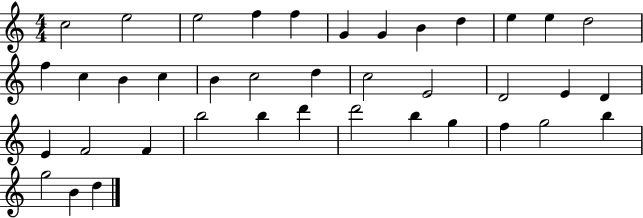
X:1
T:
M:4/4
L:1/8
K:C
c4 e4 | e4 f2 f2 | G2 G2 B2 d2 | e2 e2 d4 |
f2 c2 B2 c2 | B2 c4 d2 | c4 E4 | D4 E2 D2 |
E2 F4 F2 | b4 b2 d'2 | d'4 b2 g2 | f2 g4 b2 |
g4 B2 d2 |]